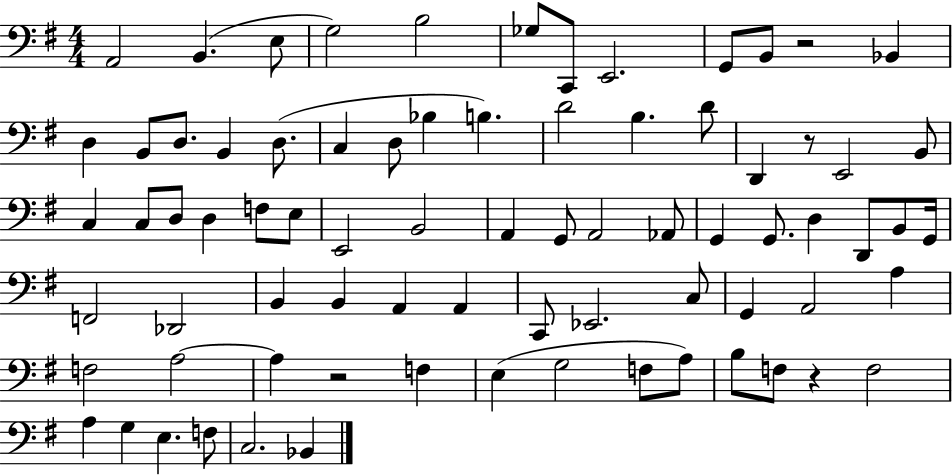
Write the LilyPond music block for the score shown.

{
  \clef bass
  \numericTimeSignature
  \time 4/4
  \key g \major
  a,2 b,4.( e8 | g2) b2 | ges8 c,8 e,2. | g,8 b,8 r2 bes,4 | \break d4 b,8 d8. b,4 d8.( | c4 d8 bes4 b4.) | d'2 b4. d'8 | d,4 r8 e,2 b,8 | \break c4 c8 d8 d4 f8 e8 | e,2 b,2 | a,4 g,8 a,2 aes,8 | g,4 g,8. d4 d,8 b,8 g,16 | \break f,2 des,2 | b,4 b,4 a,4 a,4 | c,8 ees,2. c8 | g,4 a,2 a4 | \break f2 a2~ | a4 r2 f4 | e4( g2 f8 a8) | b8 f8 r4 f2 | \break a4 g4 e4. f8 | c2. bes,4 | \bar "|."
}